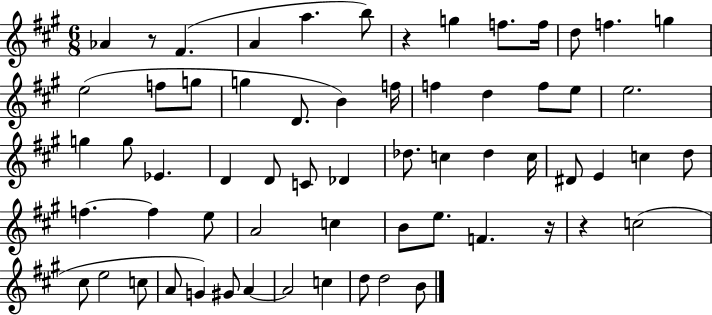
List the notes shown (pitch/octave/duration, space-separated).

Ab4/q R/e F#4/q. A4/q A5/q. B5/e R/q G5/q F5/e. F5/s D5/e F5/q. G5/q E5/h F5/e G5/e G5/q D4/e. B4/q F5/s F5/q D5/q F5/e E5/e E5/h. G5/q G5/e Eb4/q. D4/q D4/e C4/e Db4/q Db5/e. C5/q Db5/q C5/s D#4/e E4/q C5/q D5/e F5/q. F5/q E5/e A4/h C5/q B4/e E5/e. F4/q. R/s R/q C5/h C#5/e E5/h C5/e A4/e G4/q G#4/e A4/q A4/h C5/q D5/e D5/h B4/e